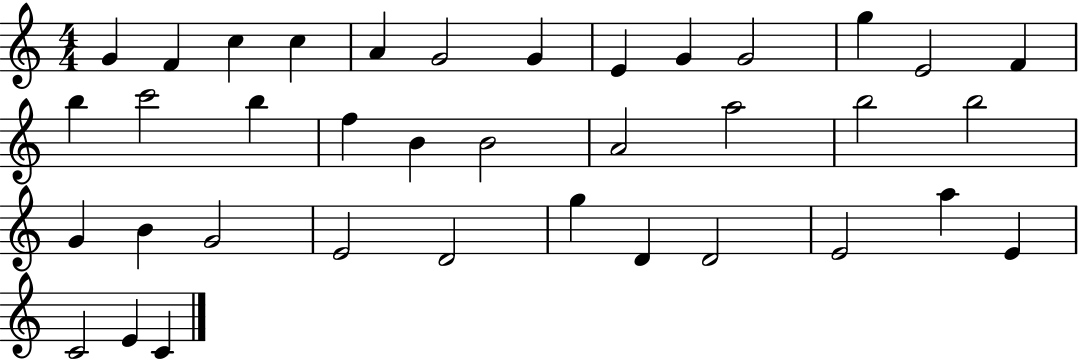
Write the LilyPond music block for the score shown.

{
  \clef treble
  \numericTimeSignature
  \time 4/4
  \key c \major
  g'4 f'4 c''4 c''4 | a'4 g'2 g'4 | e'4 g'4 g'2 | g''4 e'2 f'4 | \break b''4 c'''2 b''4 | f''4 b'4 b'2 | a'2 a''2 | b''2 b''2 | \break g'4 b'4 g'2 | e'2 d'2 | g''4 d'4 d'2 | e'2 a''4 e'4 | \break c'2 e'4 c'4 | \bar "|."
}